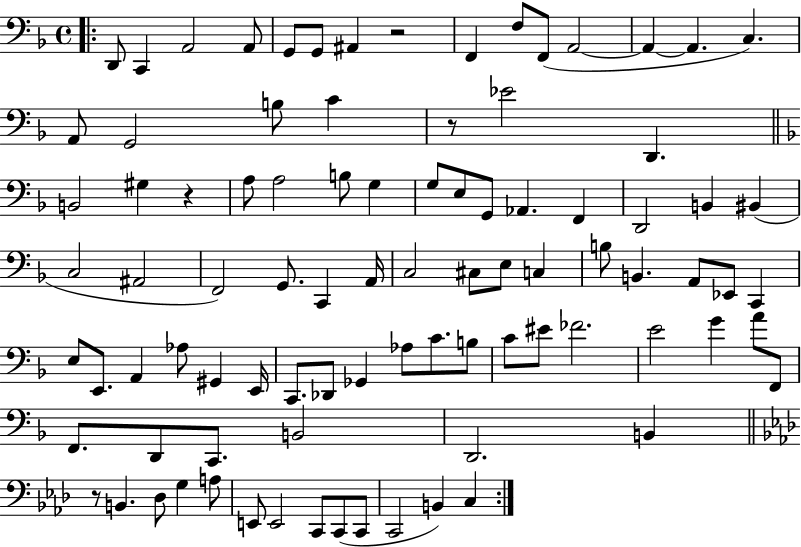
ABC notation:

X:1
T:
M:C
L:1/8
K:F clef=bass
|: D,, C,,2 A,,4 A,, | G,, G,, ^A,,2 z4 | F,,2 F, (F,, A,,4- | A,,2- A,,3 C,3) |
A,, G,,4 =B, C2 | z _E4 D,,3 ||
K:F clef=bass
=B,,4 ^G,2 z2 | A, A,4 =B, G,2 | G, E, G,, _A,,3 F,,2 | D,,4 =B,,2 (^B,,2 |
C,4 ^A,,4 | F,,4) G,,3/2 C,,2 A,,/2 | C,4 ^C, E, =C,2 | =B, =B,,3 A,, _E,, C,,2 |
E, E,,3/2 A,,2 _A, ^G,,2 E,,/2 | C,,3/2 _D,, _G,,2 _A, C3/2 =B, | C ^E _F6 | E4 G2 A F,, |
F,,3/2 D,, C,,3/2 =B,,4 | D,,6 =B,,2 ||
K:Ab clef=bass
z =B,,3 D, G,2 =A, | =E,, =E,,4 C,, (C,, C,, | C,,4 =B,,2) C,2 :|